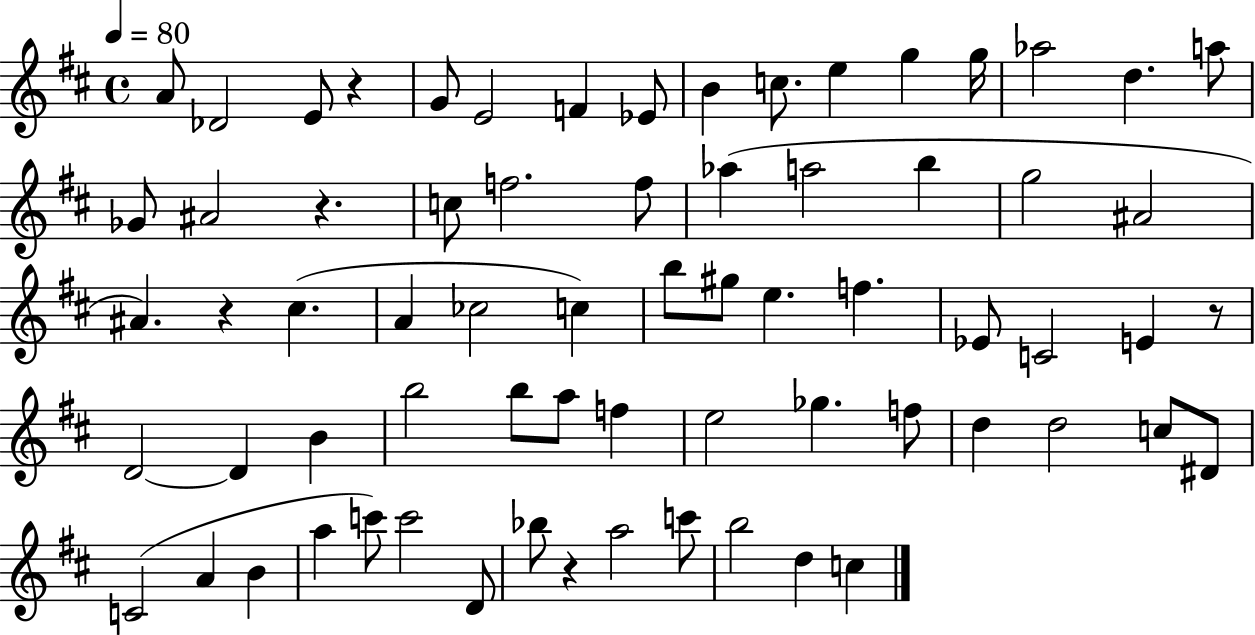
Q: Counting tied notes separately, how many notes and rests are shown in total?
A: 69